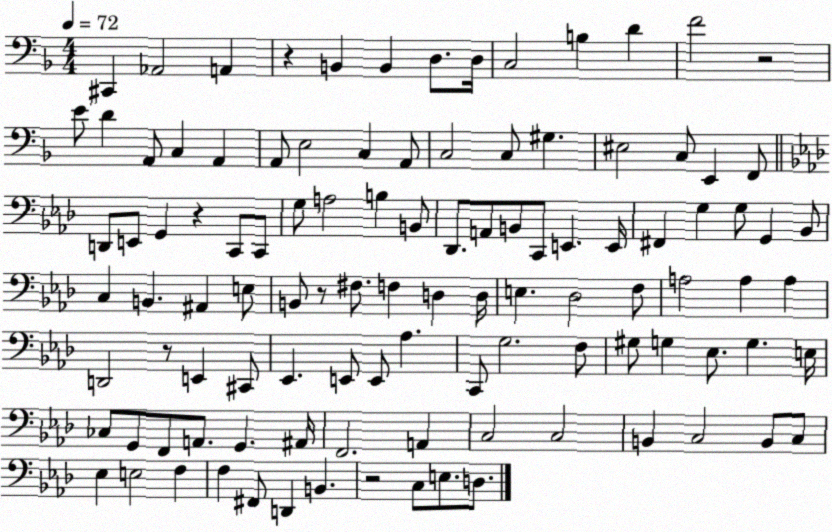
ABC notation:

X:1
T:
M:4/4
L:1/8
Q:1/4=72
K:F clef=bass
^C,,2 _A,,4 =A,,2 | z2 =B,,2 =B,,2 D,3/2 D,/2 | C,4 =B,2 D2 | F4 z4 |
E D2 A,, C,2 A,,2 | A,, E,4 C,2 A,, | C,4 C, ^G,3 | ^E,4 C, =E,,2 F,, ||
K:Ab clef=bass
=D,, =E,, G,,2 z2 C,, C,, | G, =A,4 =B,2 =B,, | D,,3/2 =A,, =B,, C,, =E,,3 =E,,/2 | ^F,,2 G,2 G, G,,2 B,, |
C,2 =B,,3 ^A,,2 =E, | =B,, z ^F,3/2 =F,2 =D,2 =D,/2 | =E,3 D,4 F, | =A,4 =A,2 =A,2 |
=D,,4 z =E,,2 ^C,, | E,,3 =E,, =E,, A,3 | C,, G,6 F, | ^G, =G,2 E,3/2 =G,3 =E,/2 |
_C, G,, F,, =A,,3/2 G,,3 ^A,,/2 | F,,6 =A,,2 | C,4 C,4 | =B,,2 C,4 =B,, C, |
E,2 =E,4 F,2 | F,2 ^F,, =D,,2 =B,,3 | z4 C, =E,3/2 =D,3/2 |]